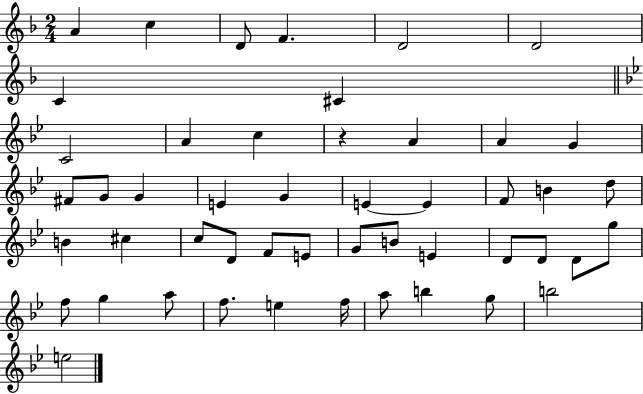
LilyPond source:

{
  \clef treble
  \numericTimeSignature
  \time 2/4
  \key f \major
  a'4 c''4 | d'8 f'4. | d'2 | d'2 | \break c'4 cis'4 | \bar "||" \break \key bes \major c'2 | a'4 c''4 | r4 a'4 | a'4 g'4 | \break fis'8 g'8 g'4 | e'4 g'4 | e'4~ e'4 | f'8 b'4 d''8 | \break b'4 cis''4 | c''8 d'8 f'8 e'8 | g'8 b'8 e'4 | d'8 d'8 d'8 g''8 | \break f''8 g''4 a''8 | f''8. e''4 f''16 | a''8 b''4 g''8 | b''2 | \break e''2 | \bar "|."
}